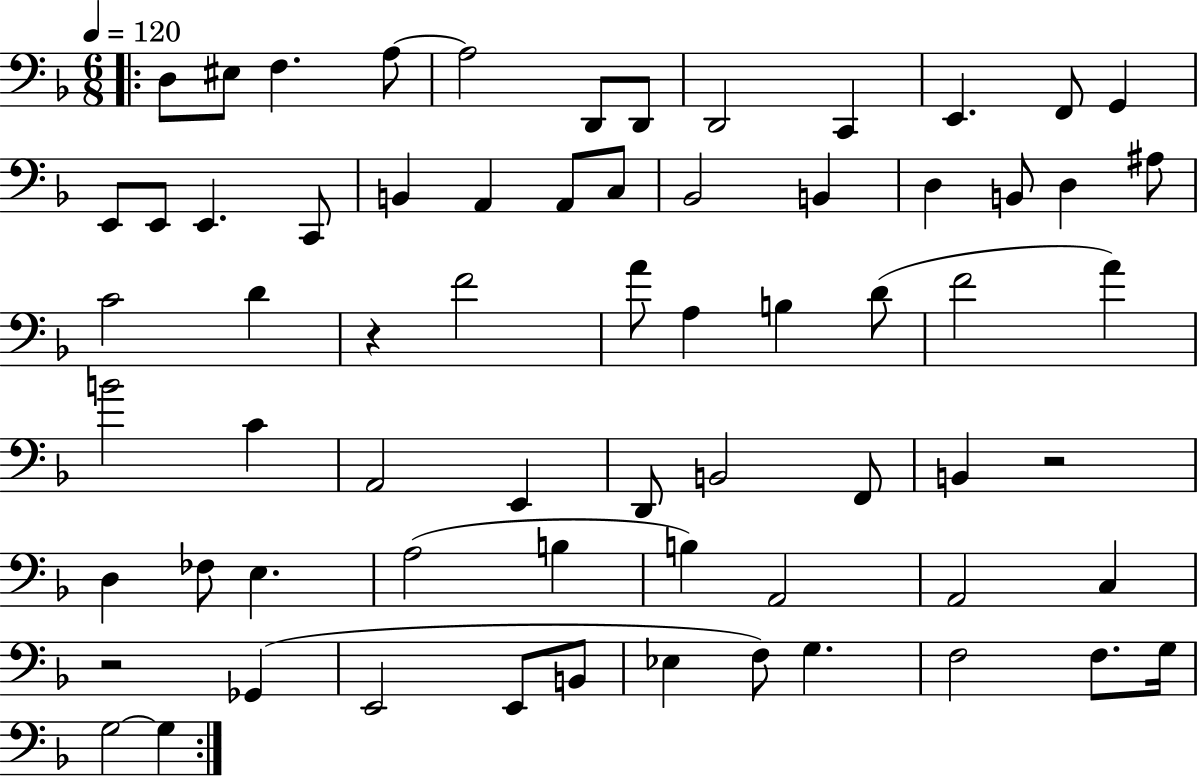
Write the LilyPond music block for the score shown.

{
  \clef bass
  \numericTimeSignature
  \time 6/8
  \key f \major
  \tempo 4 = 120
  \repeat volta 2 { \bar ".|:" d8 eis8 f4. a8~ | a2 d,8 d,8 | d,2 c,4 | e,4. f,8 g,4 | \break e,8 e,8 e,4. c,8 | b,4 a,4 a,8 c8 | bes,2 b,4 | d4 b,8 d4 ais8 | \break c'2 d'4 | r4 f'2 | a'8 a4 b4 d'8( | f'2 a'4) | \break b'2 c'4 | a,2 e,4 | d,8 b,2 f,8 | b,4 r2 | \break d4 fes8 e4. | a2( b4 | b4) a,2 | a,2 c4 | \break r2 ges,4( | e,2 e,8 b,8 | ees4 f8) g4. | f2 f8. g16 | \break g2~ g4 | }
}